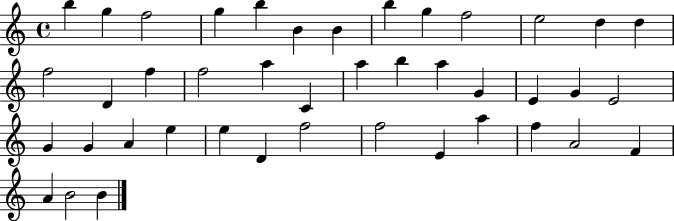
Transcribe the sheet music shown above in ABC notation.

X:1
T:
M:C
L:1/8
K:C
b2 g2 f4 | g2 b2 B2 B2 | b2 g2 f4 | e4 d2 d2 |
f4 D2 f2 | f4 a2 C2 | a2 b2 a2 G2 | E2 G2 E4 |
G2 G2 A2 e2 | e2 D2 f4 | f4 E2 a2 | f2 A4 F2 |
A2 B4 B2 |]